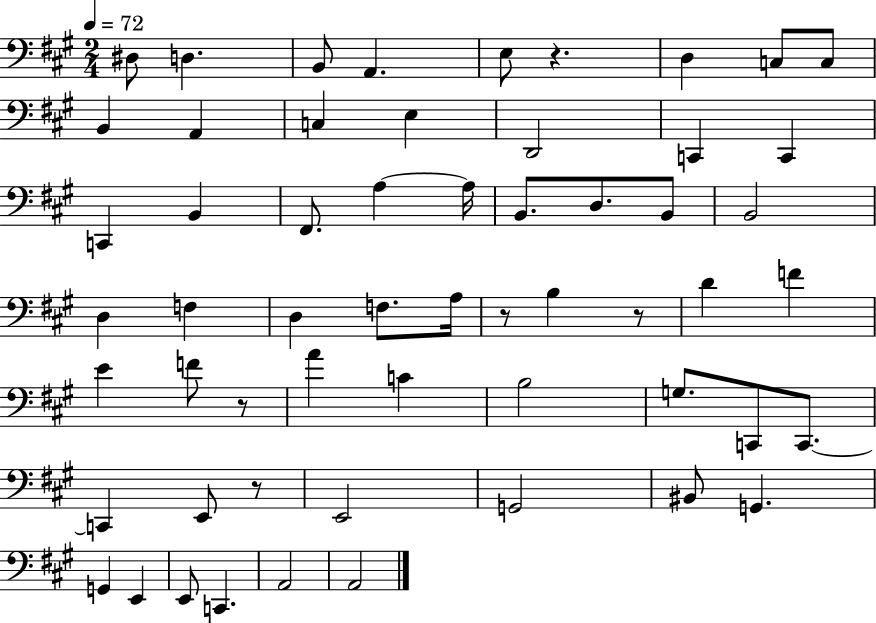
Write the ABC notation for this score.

X:1
T:
M:2/4
L:1/8
Q:1/4=72
K:A clef=bass
^D, =D,3 | B,, A,,3 | E, z3 | D,2 =C, =C, |
B,,2 A,,2 | =C,2 E,2 | D,,4 | =C,,2 =C,,2 |
=C,,2 B,,2 | F,,3/2 A,2- A,/2 | B,,3/2 D,3/2 B,, | B,,4 |
D,2 =F,2 | D,2 =F,3/2 A,/2 | z B,2 z | D2 =F2 |
E2 =F z | A2 =C2 | B,4 | =G,3/2 =C,, =C,,3/2- |
=C,,2 E,, z | E,,4 | =G,,4 | ^B,, =G,,3 |
=G,,2 E,,2 | E,, =C,,3 | A,,4 | A,,4 |]